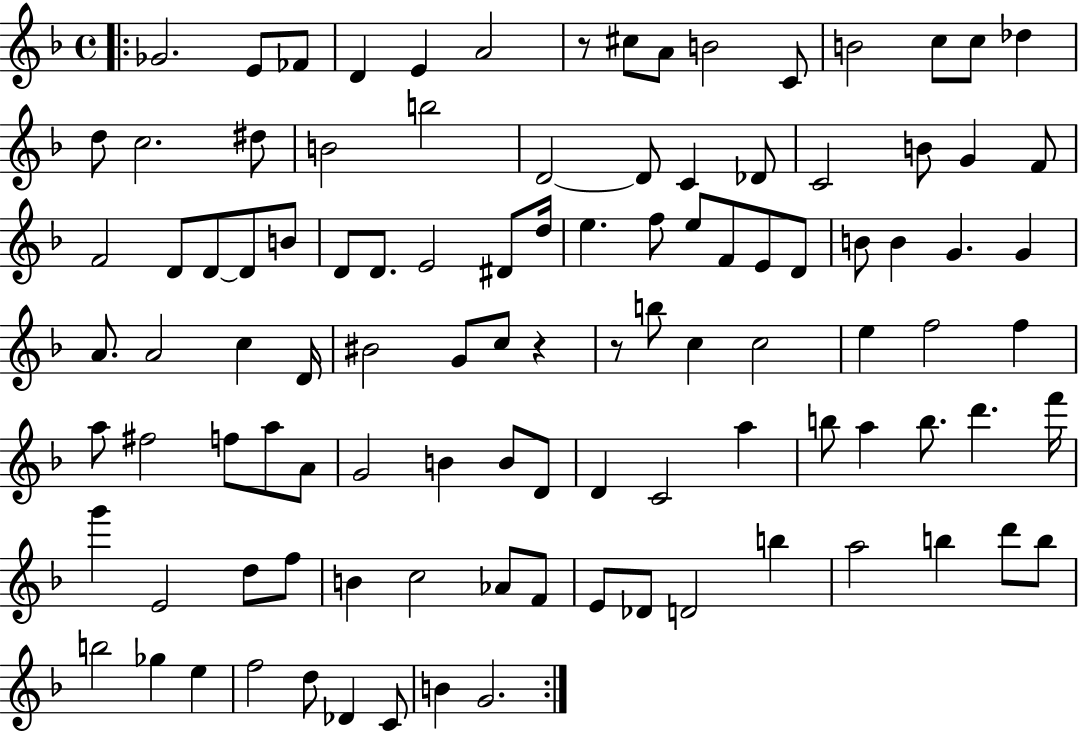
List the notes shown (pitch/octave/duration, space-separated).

Gb4/h. E4/e Fb4/e D4/q E4/q A4/h R/e C#5/e A4/e B4/h C4/e B4/h C5/e C5/e Db5/q D5/e C5/h. D#5/e B4/h B5/h D4/h D4/e C4/q Db4/e C4/h B4/e G4/q F4/e F4/h D4/e D4/e D4/e B4/e D4/e D4/e. E4/h D#4/e D5/s E5/q. F5/e E5/e F4/e E4/e D4/e B4/e B4/q G4/q. G4/q A4/e. A4/h C5/q D4/s B#4/h G4/e C5/e R/q R/e B5/e C5/q C5/h E5/q F5/h F5/q A5/e F#5/h F5/e A5/e A4/e G4/h B4/q B4/e D4/e D4/q C4/h A5/q B5/e A5/q B5/e. D6/q. F6/s G6/q E4/h D5/e F5/e B4/q C5/h Ab4/e F4/e E4/e Db4/e D4/h B5/q A5/h B5/q D6/e B5/e B5/h Gb5/q E5/q F5/h D5/e Db4/q C4/e B4/q G4/h.